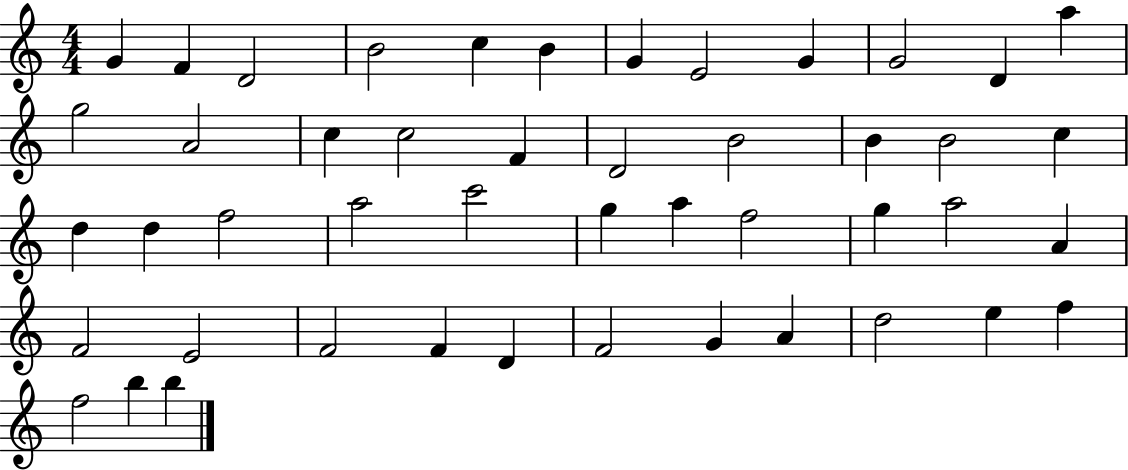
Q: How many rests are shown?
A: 0